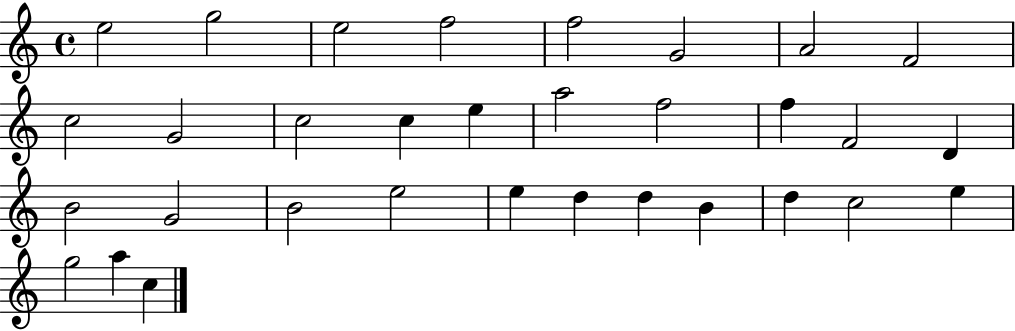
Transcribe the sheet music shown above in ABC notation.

X:1
T:
M:C
L:1/8
K:C
e4 g4 | e4 f4 | f4 G4 | A4 F4 |
c4 G4 | c4 c2 e2 | a4 f4 | f2 F4 D2 |
B4 G4 | B4 e4 | e2 d2 d2 B2 | d2 c4 e2 |
g4 a2 c2 |]